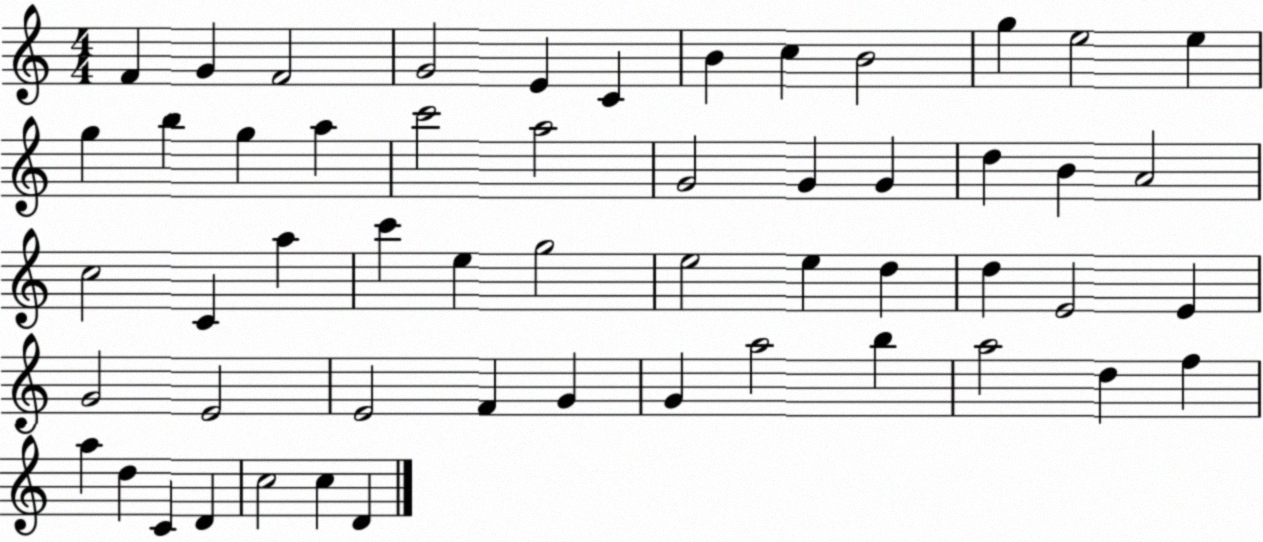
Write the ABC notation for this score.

X:1
T:
M:4/4
L:1/8
K:C
F2 G2 F4 | G4 E2 C2 | B2 c2 B4 | g2 e4 e2 |
g2 b2 g2 a2 | c'4 a4 | G4 G2 G2 | d2 B2 A4 |
c4 C2 a2 | c'2 e2 g4 | e4 e2 d2 | d2 E4 E2 |
G4 E4 | E4 F2 G2 | G2 a4 b2 | a4 d2 f2 |
a2 d2 C2 D2 | c4 c2 D2 |]